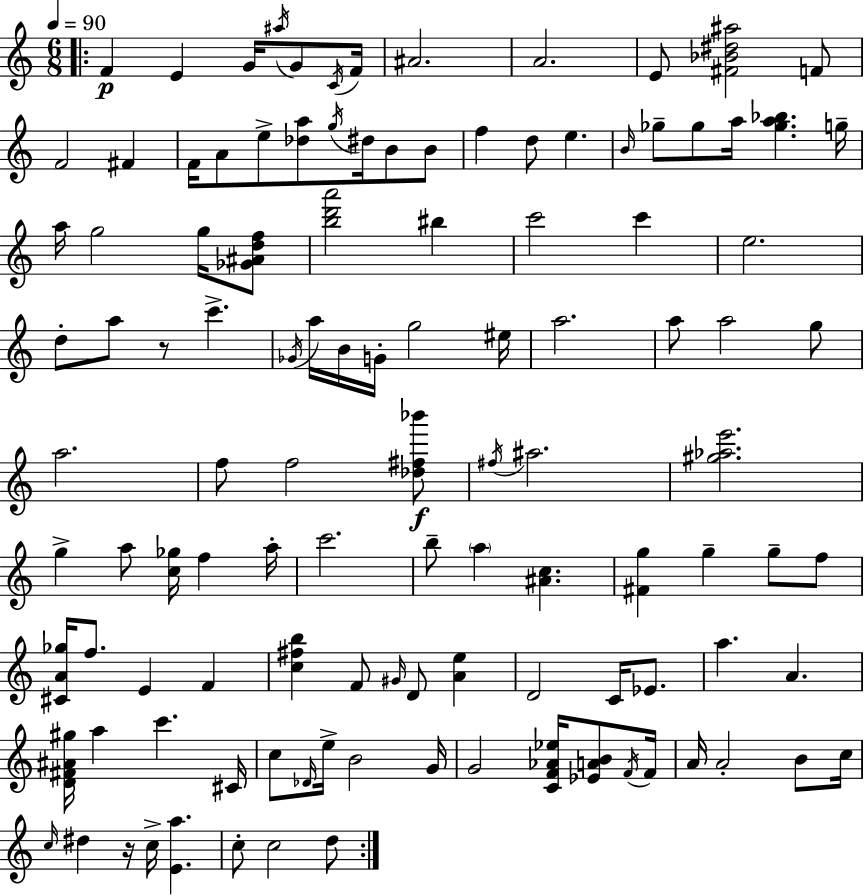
{
  \clef treble
  \numericTimeSignature
  \time 6/8
  \key a \minor
  \tempo 4 = 90
  \repeat volta 2 { \bar ".|:" f'4\p e'4 g'16 \acciaccatura { ais''16 } g'8 \acciaccatura { c'16 } f'16 | ais'2. | a'2. | e'8 <fis' bes' dis'' ais''>2 f'8 | \break f'2 fis'4 | f'16 a'8 e''8-> <des'' a''>8 \acciaccatura { g''16 } dis''16 b'8 b'8 | f''4 d''8 e''4. | \grace { b'16 } ges''8-- ges''8 a''16 <ges'' a'' bes''>4. g''16-- | \break a''16 g''2 g''16 <ges' ais' d'' f''>8 | <b'' d''' a'''>2 bis''4 | c'''2 c'''4 | e''2. | \break d''8-. a''8 r8 c'''4.-> | \acciaccatura { ges'16 } a''16 b'16 g'16-. g''2 eis''16 | a''2. | a''8 a''2 g''8 | \break a''2. | f''8 f''2 <des'' fis'' bes'''>8\f | \acciaccatura { fis''16 } ais''2. | <gis'' aes'' e'''>2. | \break g''4-> a''8 <c'' ges''>16 f''4 a''16-. | c'''2. | b''8-- \parenthesize a''4 <ais' c''>4. | <fis' g''>4 g''4-- g''8-- f''8 | \break <cis' a' ges''>16 f''8. e'4 f'4 | <c'' fis'' b''>4 f'8 \grace { gis'16 } d'8 <a' e''>4 | d'2 c'16 ees'8. | a''4. a'4. | \break <d' fis' ais' gis''>16 a''4 c'''4. cis'16 | c''8 \grace { des'16 } e''16-> b'2 g'16 | g'2 <c' f' aes' ees''>16 <ees' a' b'>8 \acciaccatura { f'16 } f'16 | a'16 a'2-. b'8 c''16 | \break \grace { c''16 } dis''4 r16 c''16-> <e' a''>4. | c''8-. c''2 d''8 | }
}